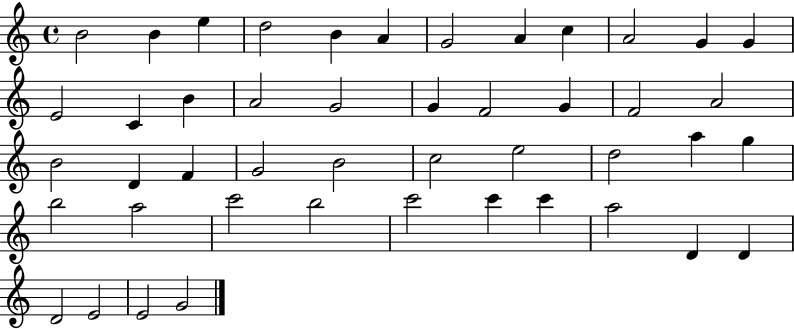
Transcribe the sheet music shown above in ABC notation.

X:1
T:
M:C
L:1/8
K:C
B4 B2 e2 | d4 B2 A2 | G4 A2 c2 | A4 G2 G2 |
E4 C2 B2 | A4 G4 | G2 F4 G2 | F4 A4 |
B4 D2 F2 | G4 B4 | c4 e4 | d4 a2 g2 |
b4 a4 | c'4 b4 | c'4 c'2 c'2 | a4 D2 D2 |
D4 E4 | E4 G4 |]